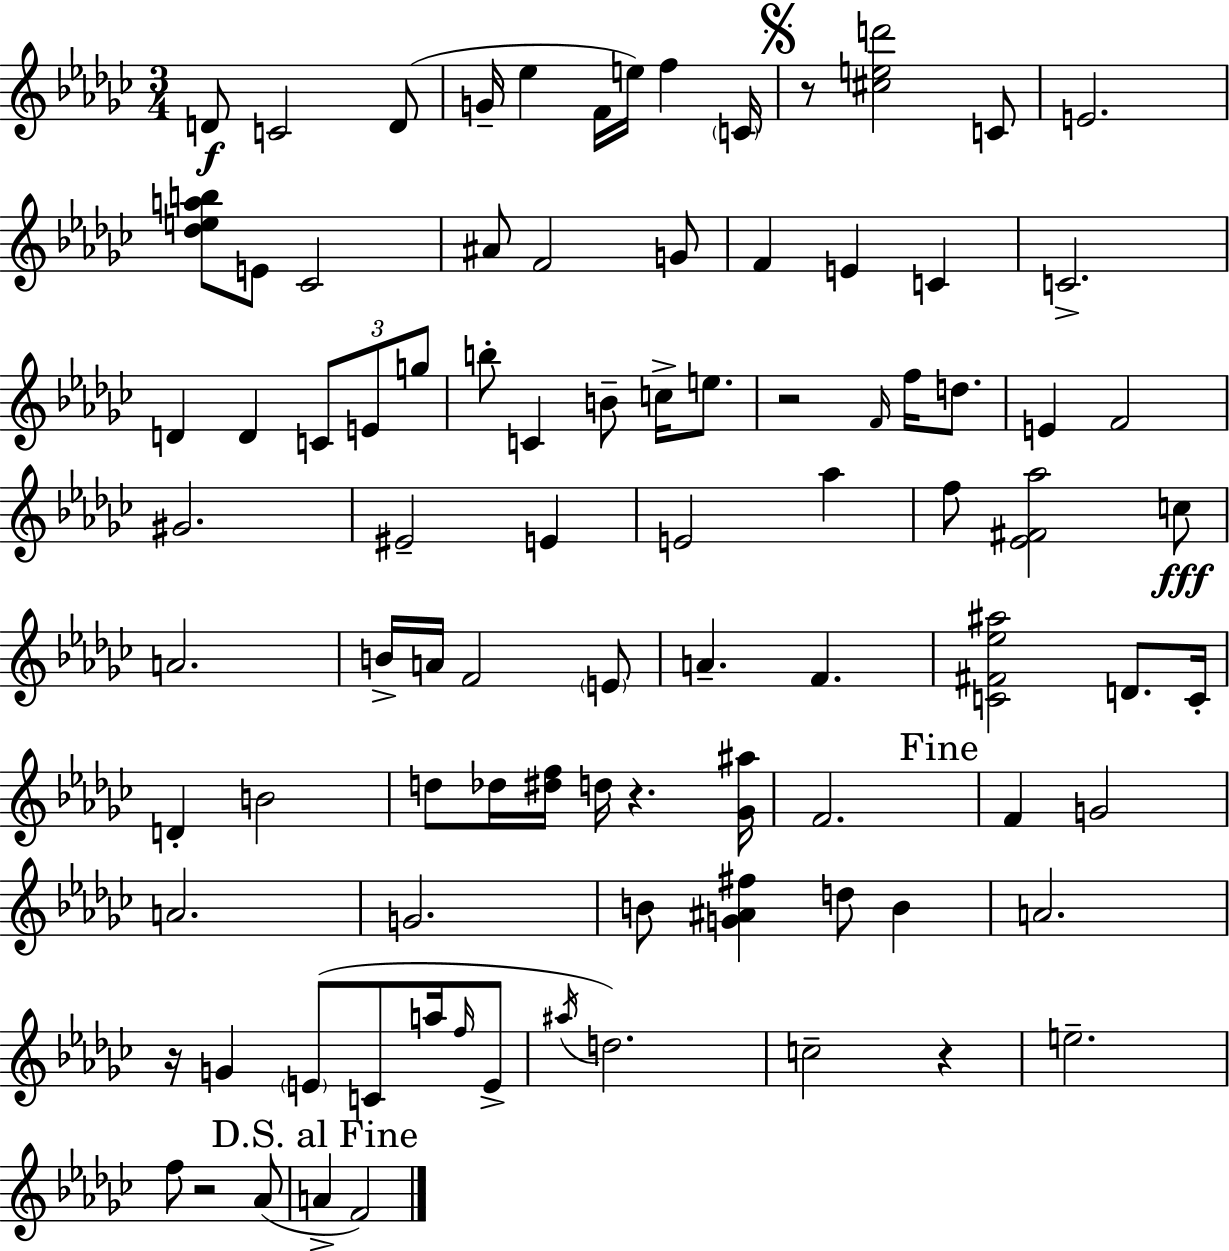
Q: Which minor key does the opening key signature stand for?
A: Eb minor